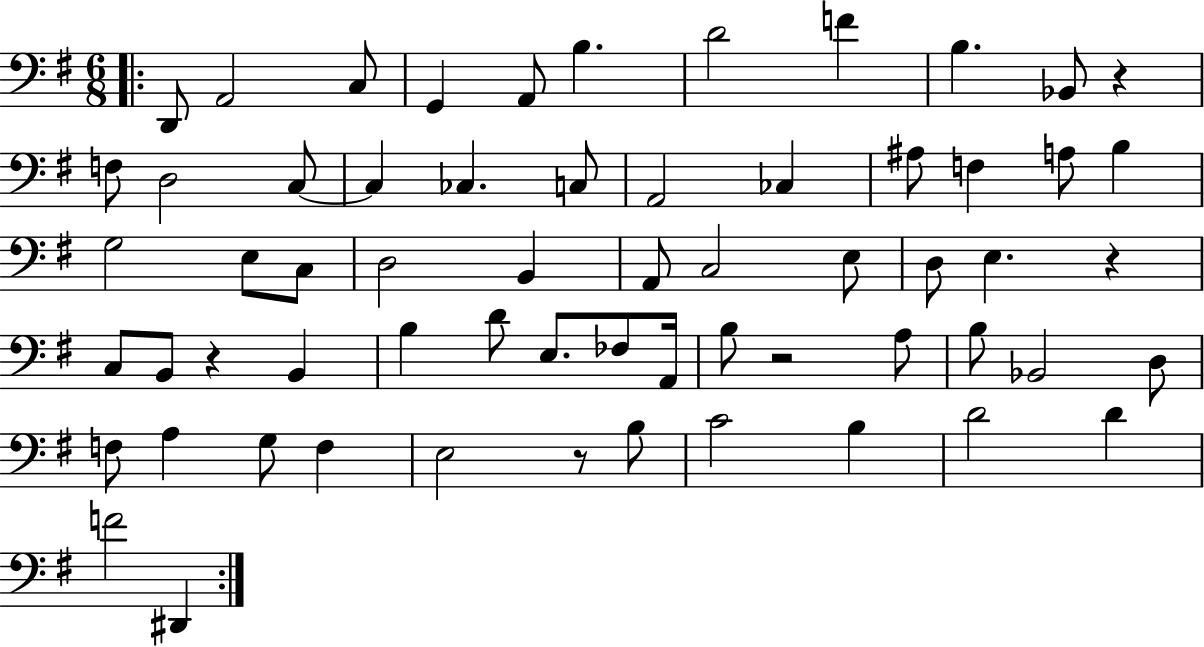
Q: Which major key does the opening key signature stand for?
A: G major